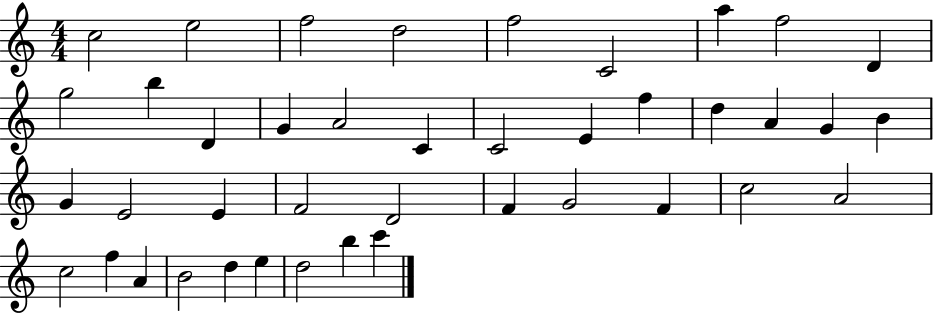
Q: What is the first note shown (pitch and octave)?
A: C5